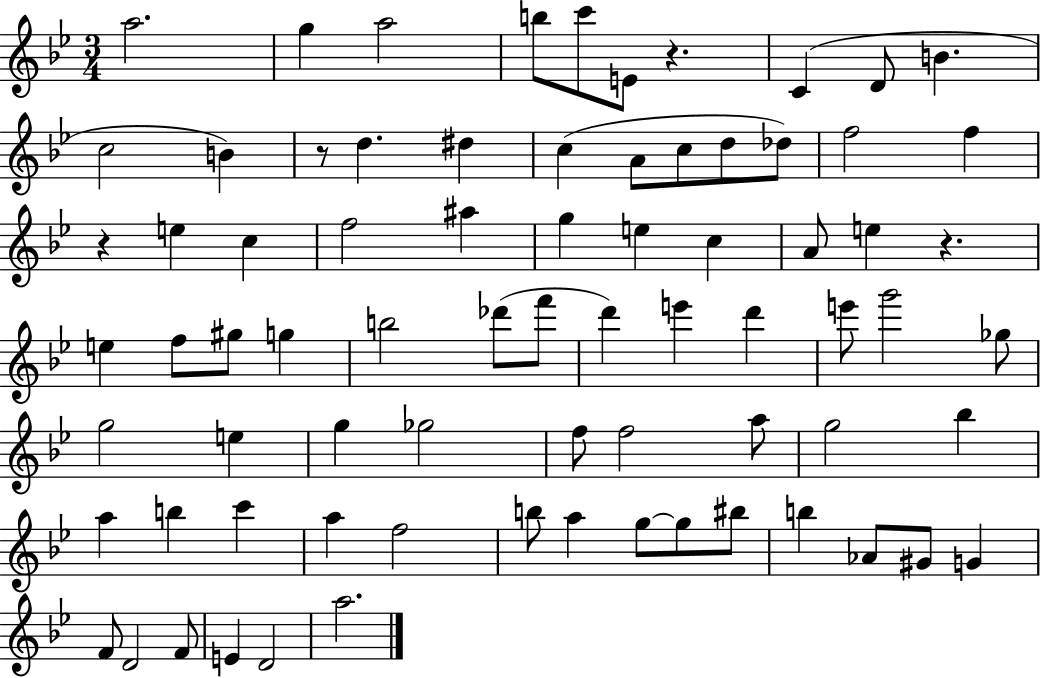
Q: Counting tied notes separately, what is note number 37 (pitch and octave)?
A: D6